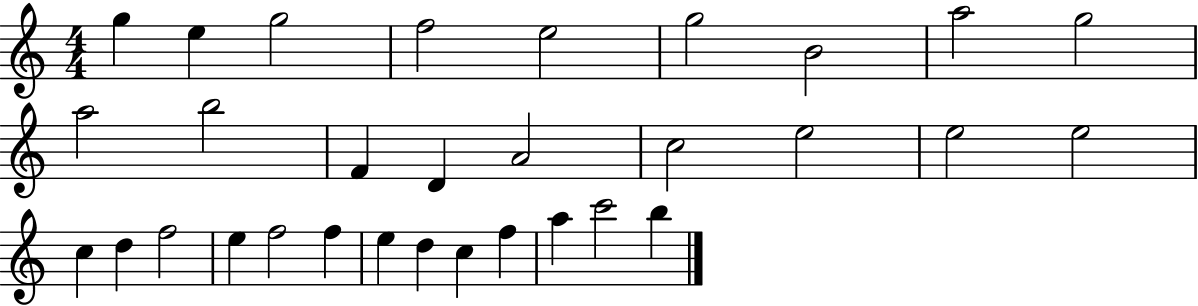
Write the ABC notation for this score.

X:1
T:
M:4/4
L:1/8
K:C
g2 e2 g4 | f4 e4 | g4 B4 | a4 g4 |
a4 b4 | F2 D2 A4 | c4 e4 | e4 e4 |
c2 d2 f4 | e2 f4 f2 | e2 d2 c2 f2 | a2 c'4 b2 |]